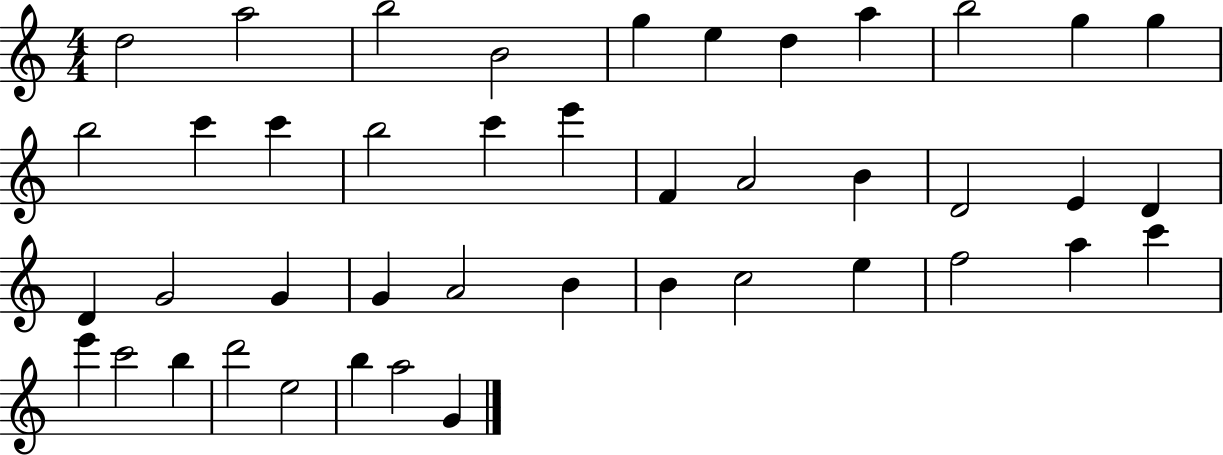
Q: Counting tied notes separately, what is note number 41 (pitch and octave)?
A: B5